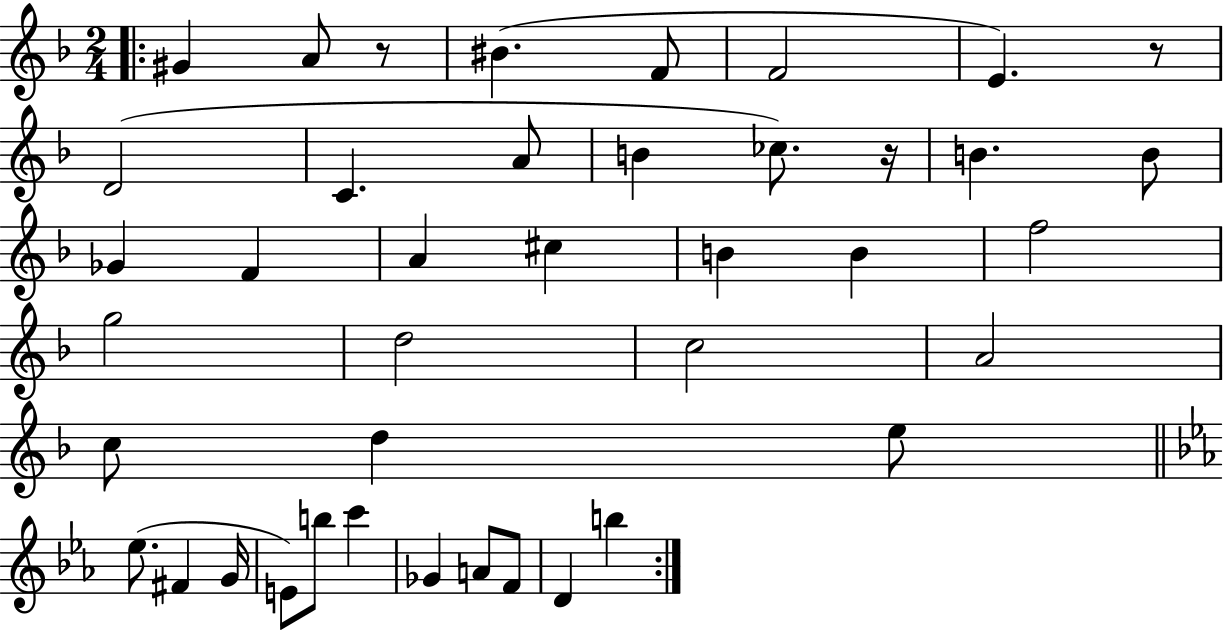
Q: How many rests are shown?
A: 3